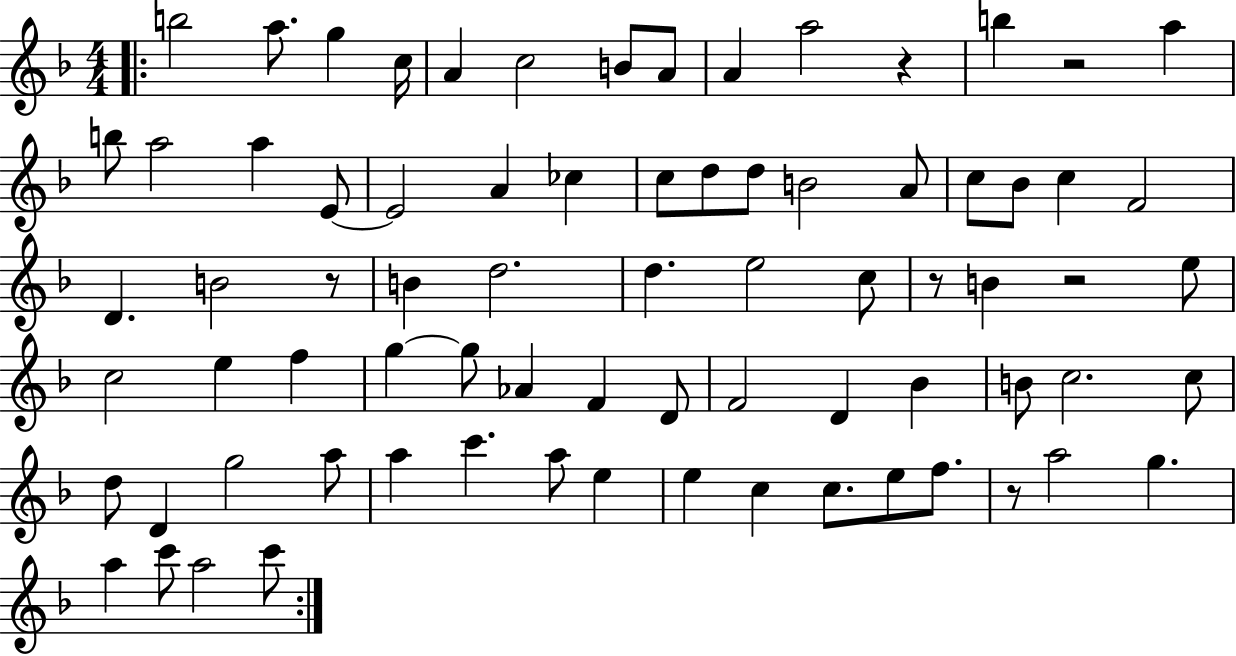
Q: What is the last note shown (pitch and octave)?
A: C6